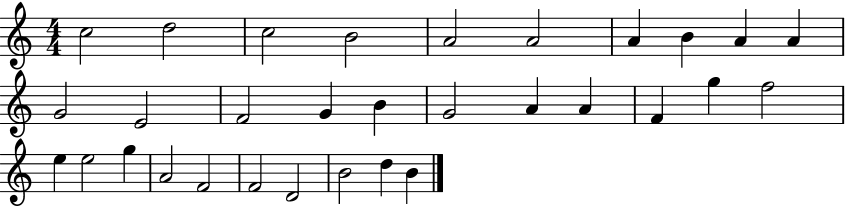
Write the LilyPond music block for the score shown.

{
  \clef treble
  \numericTimeSignature
  \time 4/4
  \key c \major
  c''2 d''2 | c''2 b'2 | a'2 a'2 | a'4 b'4 a'4 a'4 | \break g'2 e'2 | f'2 g'4 b'4 | g'2 a'4 a'4 | f'4 g''4 f''2 | \break e''4 e''2 g''4 | a'2 f'2 | f'2 d'2 | b'2 d''4 b'4 | \break \bar "|."
}